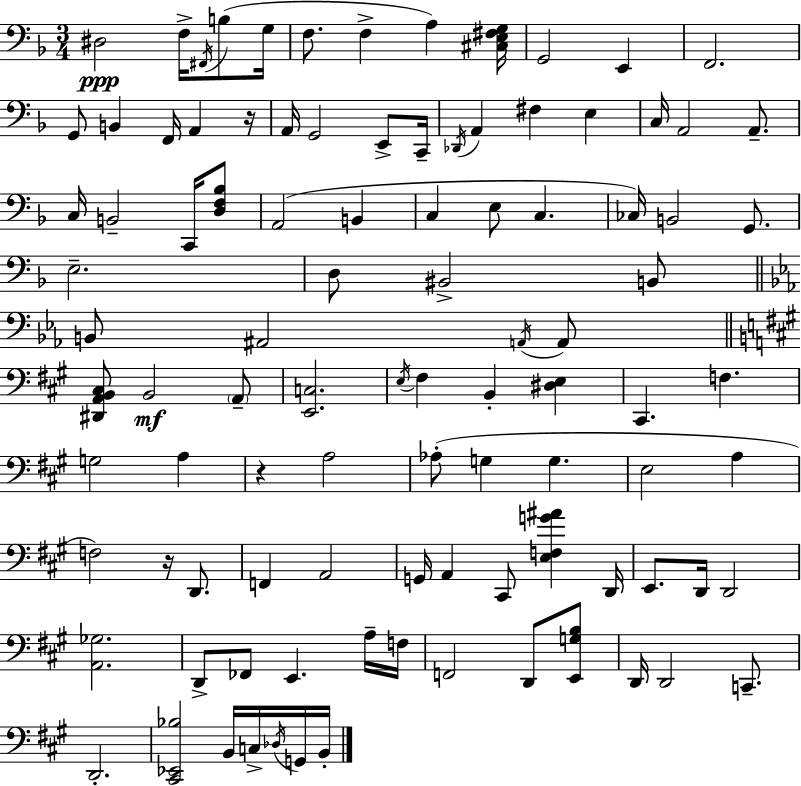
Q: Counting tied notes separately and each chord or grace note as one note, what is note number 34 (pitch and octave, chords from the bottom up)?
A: C3